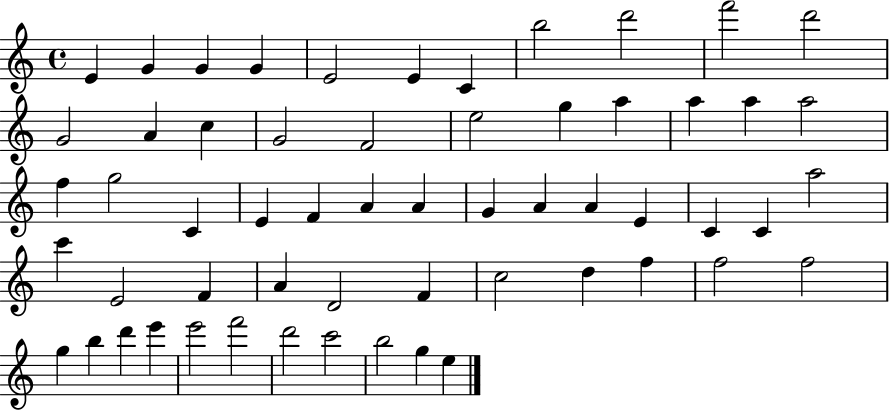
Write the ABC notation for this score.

X:1
T:
M:C
L:1/8
K:C
E2 G2 G2 G2 | E4 E2 C2 | b4 d'4 | f'4 d'4 |
G4 A2 c2 | G4 F4 | e4 g2 a2 | a2 a2 a4 |
f2 g4 C2 | E2 F2 A2 A2 | G2 A2 A2 E2 | C2 C2 a4 |
c'2 E4 F2 | A2 D4 F2 | c4 d2 f2 | f4 f4 |
g2 b2 d'2 e'2 | e'4 f'4 | d'4 c'4 | b4 g2 e2 |]